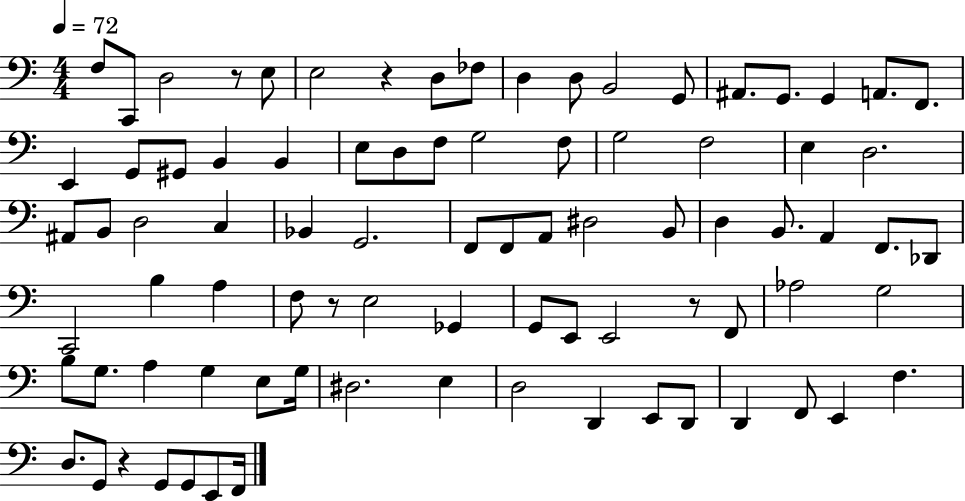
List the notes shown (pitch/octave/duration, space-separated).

F3/e C2/e D3/h R/e E3/e E3/h R/q D3/e Fb3/e D3/q D3/e B2/h G2/e A#2/e. G2/e. G2/q A2/e. F2/e. E2/q G2/e G#2/e B2/q B2/q E3/e D3/e F3/e G3/h F3/e G3/h F3/h E3/q D3/h. A#2/e B2/e D3/h C3/q Bb2/q G2/h. F2/e F2/e A2/e D#3/h B2/e D3/q B2/e. A2/q F2/e. Db2/e C2/h B3/q A3/q F3/e R/e E3/h Gb2/q G2/e E2/e E2/h R/e F2/e Ab3/h G3/h B3/e G3/e. A3/q G3/q E3/e G3/s D#3/h. E3/q D3/h D2/q E2/e D2/e D2/q F2/e E2/q F3/q. D3/e. G2/e R/q G2/e G2/e E2/e F2/s